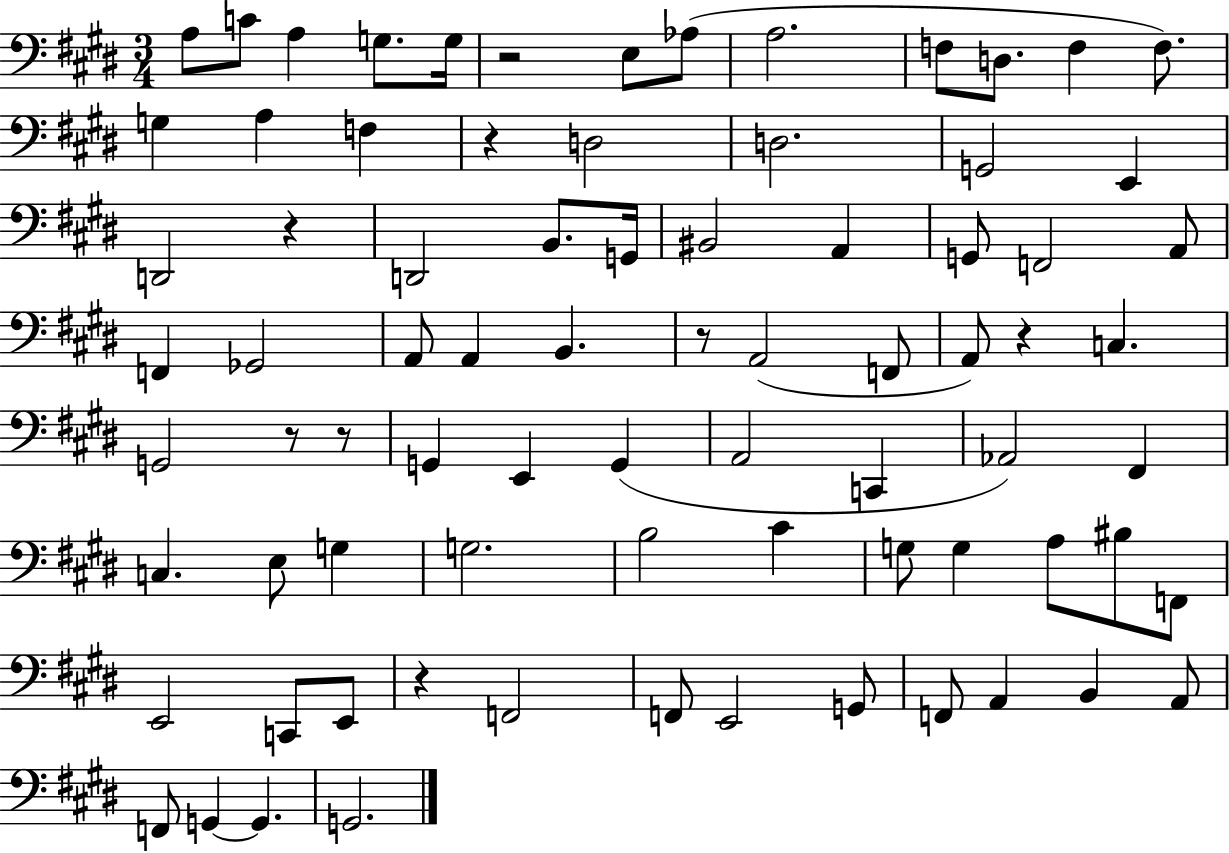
{
  \clef bass
  \numericTimeSignature
  \time 3/4
  \key e \major
  a8 c'8 a4 g8. g16 | r2 e8 aes8( | a2. | f8 d8. f4 f8.) | \break g4 a4 f4 | r4 d2 | d2. | g,2 e,4 | \break d,2 r4 | d,2 b,8. g,16 | bis,2 a,4 | g,8 f,2 a,8 | \break f,4 ges,2 | a,8 a,4 b,4. | r8 a,2( f,8 | a,8) r4 c4. | \break g,2 r8 r8 | g,4 e,4 g,4( | a,2 c,4 | aes,2) fis,4 | \break c4. e8 g4 | g2. | b2 cis'4 | g8 g4 a8 bis8 f,8 | \break e,2 c,8 e,8 | r4 f,2 | f,8 e,2 g,8 | f,8 a,4 b,4 a,8 | \break f,8 g,4~ g,4. | g,2. | \bar "|."
}